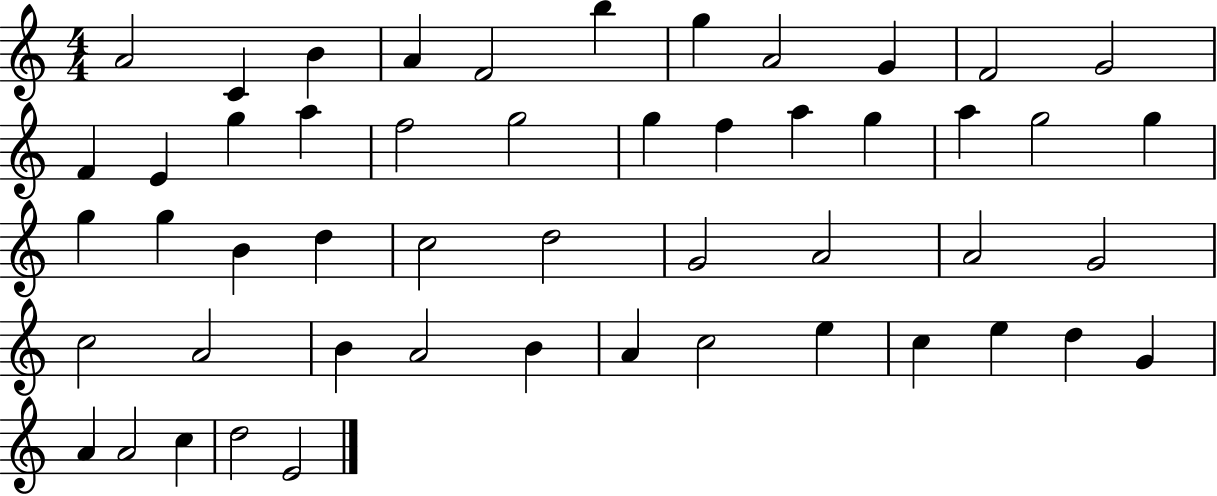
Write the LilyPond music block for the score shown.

{
  \clef treble
  \numericTimeSignature
  \time 4/4
  \key c \major
  a'2 c'4 b'4 | a'4 f'2 b''4 | g''4 a'2 g'4 | f'2 g'2 | \break f'4 e'4 g''4 a''4 | f''2 g''2 | g''4 f''4 a''4 g''4 | a''4 g''2 g''4 | \break g''4 g''4 b'4 d''4 | c''2 d''2 | g'2 a'2 | a'2 g'2 | \break c''2 a'2 | b'4 a'2 b'4 | a'4 c''2 e''4 | c''4 e''4 d''4 g'4 | \break a'4 a'2 c''4 | d''2 e'2 | \bar "|."
}